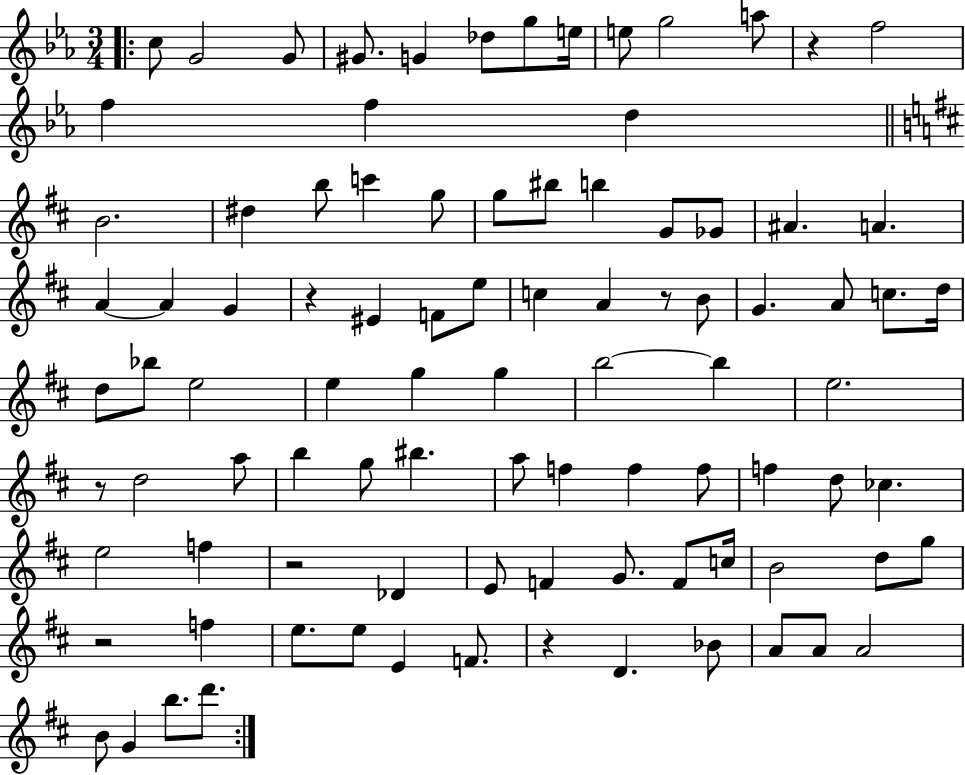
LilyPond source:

{
  \clef treble
  \numericTimeSignature
  \time 3/4
  \key ees \major
  \repeat volta 2 { \bar ".|:" c''8 g'2 g'8 | gis'8. g'4 des''8 g''8 e''16 | e''8 g''2 a''8 | r4 f''2 | \break f''4 f''4 d''4 | \bar "||" \break \key b \minor b'2. | dis''4 b''8 c'''4 g''8 | g''8 bis''8 b''4 g'8 ges'8 | ais'4. a'4. | \break a'4~ a'4 g'4 | r4 eis'4 f'8 e''8 | c''4 a'4 r8 b'8 | g'4. a'8 c''8. d''16 | \break d''8 bes''8 e''2 | e''4 g''4 g''4 | b''2~ b''4 | e''2. | \break r8 d''2 a''8 | b''4 g''8 bis''4. | a''8 f''4 f''4 f''8 | f''4 d''8 ces''4. | \break e''2 f''4 | r2 des'4 | e'8 f'4 g'8. f'8 c''16 | b'2 d''8 g''8 | \break r2 f''4 | e''8. e''8 e'4 f'8. | r4 d'4. bes'8 | a'8 a'8 a'2 | \break b'8 g'4 b''8. d'''8. | }
}